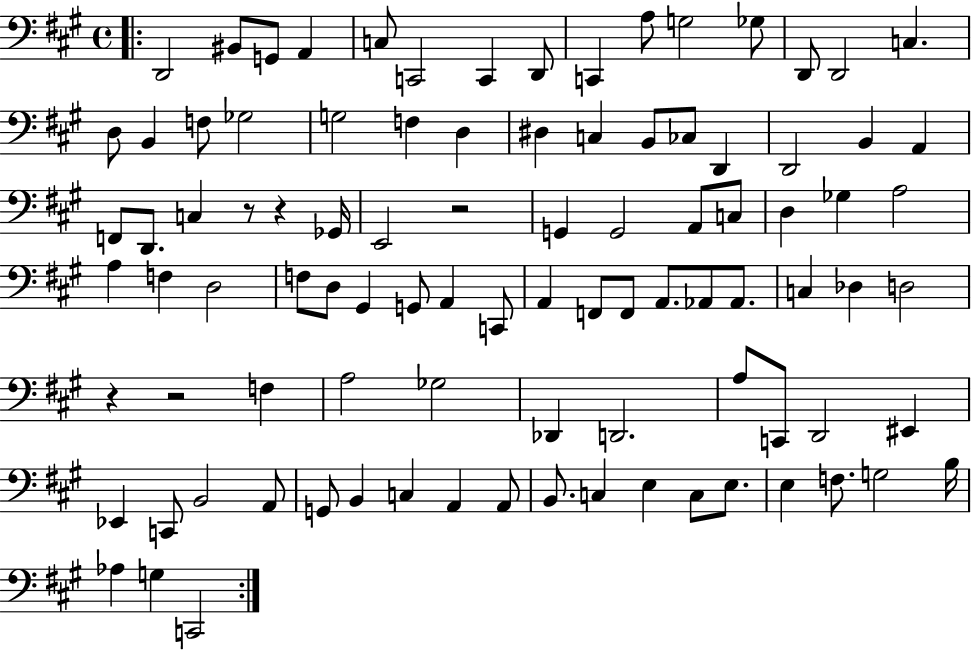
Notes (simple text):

D2/h B#2/e G2/e A2/q C3/e C2/h C2/q D2/e C2/q A3/e G3/h Gb3/e D2/e D2/h C3/q. D3/e B2/q F3/e Gb3/h G3/h F3/q D3/q D#3/q C3/q B2/e Cb3/e D2/q D2/h B2/q A2/q F2/e D2/e. C3/q R/e R/q Gb2/s E2/h R/h G2/q G2/h A2/e C3/e D3/q Gb3/q A3/h A3/q F3/q D3/h F3/e D3/e G#2/q G2/e A2/q C2/e A2/q F2/e F2/e A2/e. Ab2/e Ab2/e. C3/q Db3/q D3/h R/q R/h F3/q A3/h Gb3/h Db2/q D2/h. A3/e C2/e D2/h E#2/q Eb2/q C2/e B2/h A2/e G2/e B2/q C3/q A2/q A2/e B2/e. C3/q E3/q C3/e E3/e. E3/q F3/e. G3/h B3/s Ab3/q G3/q C2/h